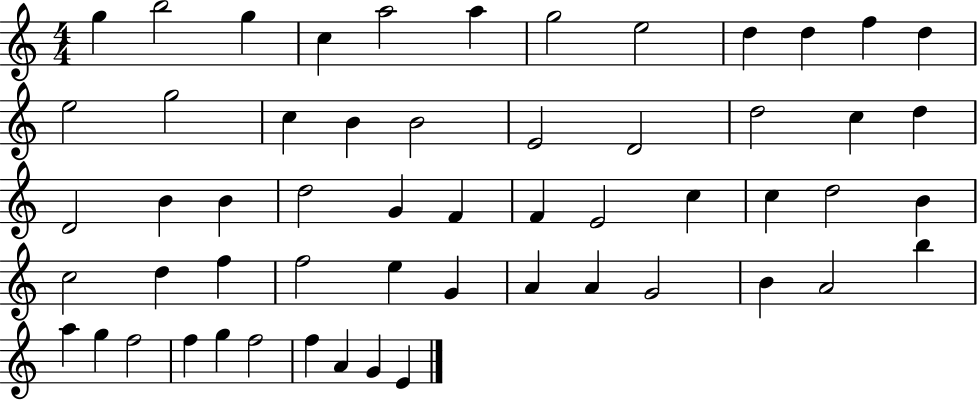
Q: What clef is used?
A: treble